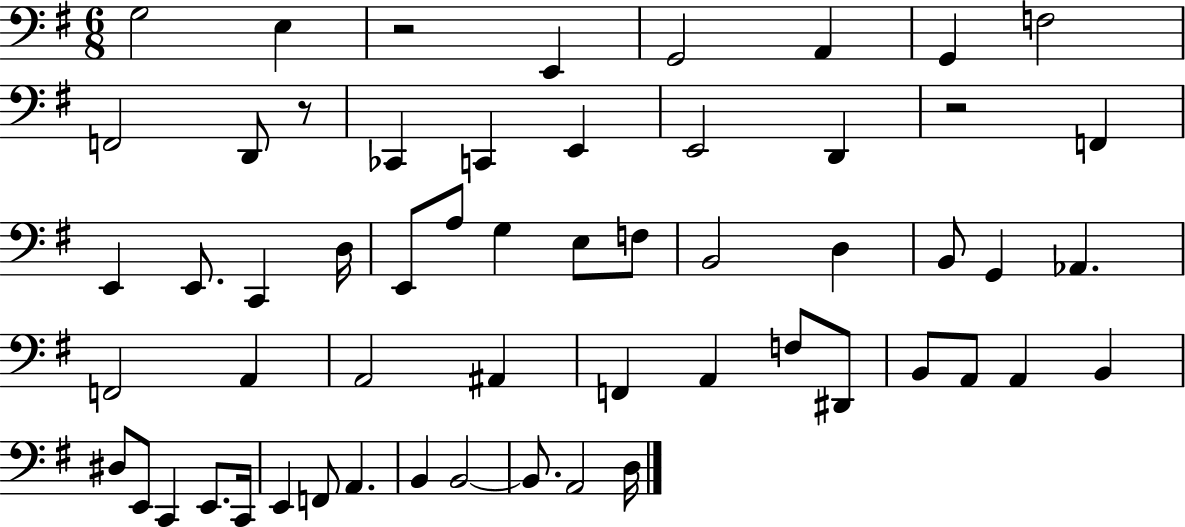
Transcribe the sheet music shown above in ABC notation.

X:1
T:
M:6/8
L:1/8
K:G clef=bass
G,4 E,2 | z4 E,,2 | G,,4 A,,2 | G,,2 =F,4 |
=F,,4 D,, z | _C,,2 =C,,2 E,,2 | E,,4 D,,2 | z4 =F,,2 |
E,,2 E,,3/2 C,,2 D,/2 | E,, A, G,2 E, =F, | B,,4 D,2 | B,, G,,2 _A,,3 |
=F,,4 A,,2 | A,,4 ^A,,2 | =F,,2 A,,2 =F, ^D,, | B,, A,, A,,2 B,,2 |
^D, E,, C,,2 E,,3/2 C,,/2 | E,,2 =F,, A,,3 | B,,2 B,,4- | B,,3/2 A,,4 D,/2 |]